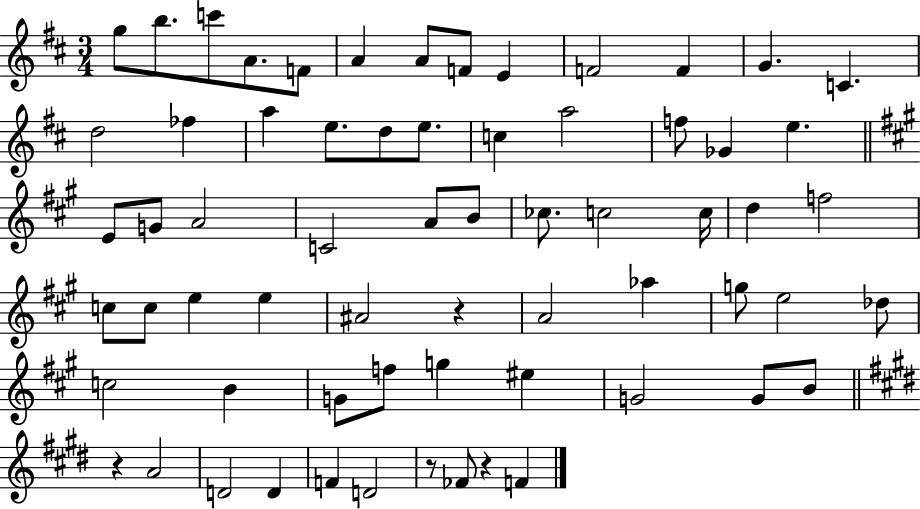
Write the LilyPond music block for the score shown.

{
  \clef treble
  \numericTimeSignature
  \time 3/4
  \key d \major
  g''8 b''8. c'''8 a'8. f'8 | a'4 a'8 f'8 e'4 | f'2 f'4 | g'4. c'4. | \break d''2 fes''4 | a''4 e''8. d''8 e''8. | c''4 a''2 | f''8 ges'4 e''4. | \break \bar "||" \break \key a \major e'8 g'8 a'2 | c'2 a'8 b'8 | ces''8. c''2 c''16 | d''4 f''2 | \break c''8 c''8 e''4 e''4 | ais'2 r4 | a'2 aes''4 | g''8 e''2 des''8 | \break c''2 b'4 | g'8 f''8 g''4 eis''4 | g'2 g'8 b'8 | \bar "||" \break \key e \major r4 a'2 | d'2 d'4 | f'4 d'2 | r8 fes'8 r4 f'4 | \break \bar "|."
}